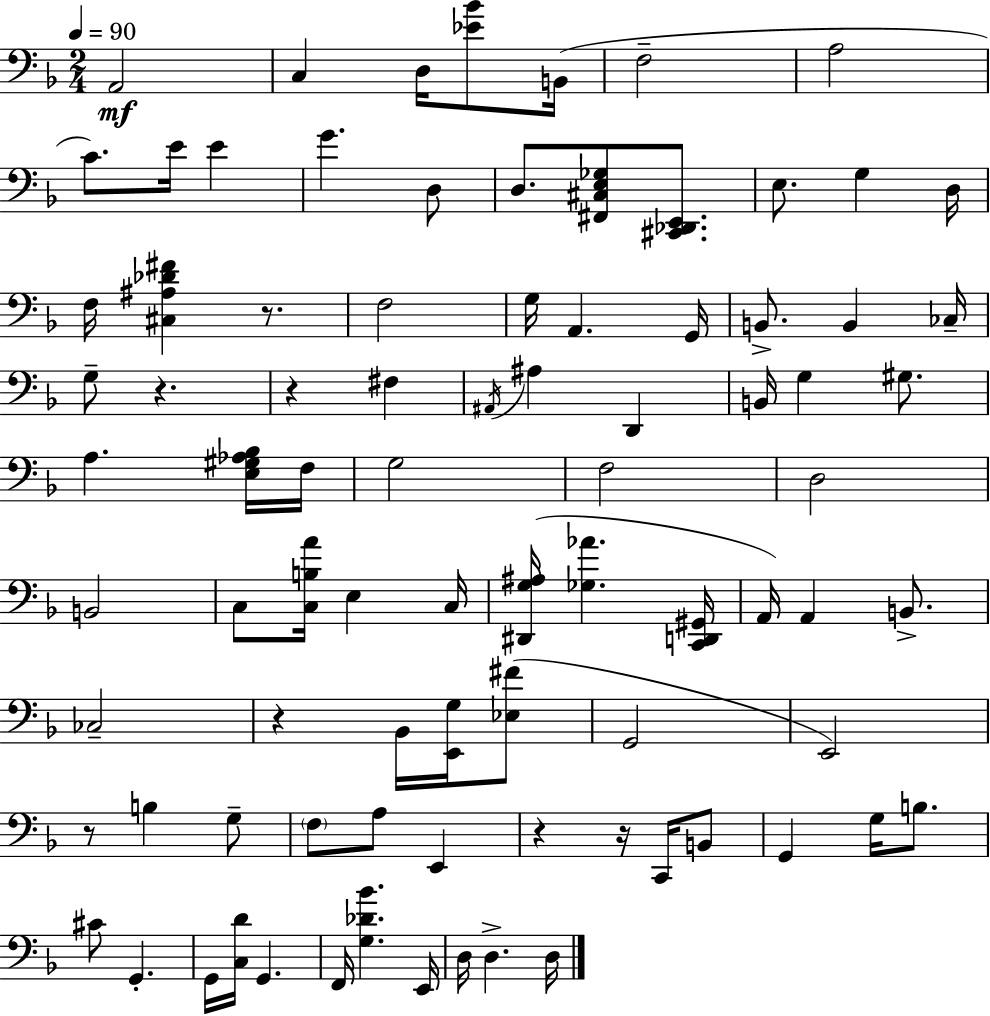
A2/h C3/q D3/s [Eb4,Bb4]/e B2/s F3/h A3/h C4/e. E4/s E4/q G4/q. D3/e D3/e. [F#2,C#3,E3,Gb3]/e [C#2,Db2,E2]/e. E3/e. G3/q D3/s F3/s [C#3,A#3,Db4,F#4]/q R/e. F3/h G3/s A2/q. G2/s B2/e. B2/q Cb3/s G3/e R/q. R/q F#3/q {A#2/s} A#3/q D2/q B2/s G3/q G#3/e. A3/q. [E3,G#3,Ab3,Bb3]/s F3/s G3/h F3/h D3/h B2/h C3/e [C3,B3,A4]/s E3/q C3/s [D#2,G3,A#3]/s [Gb3,Ab4]/q. [C2,D2,G#2]/s A2/s A2/q B2/e. Cb3/h R/q Bb2/s [E2,G3]/s [Eb3,F#4]/e G2/h E2/h R/e B3/q G3/e F3/e A3/e E2/q R/q R/s C2/s B2/e G2/q G3/s B3/e. C#4/e G2/q. G2/s [C3,D4]/s G2/q. F2/s [G3,Db4,Bb4]/q. E2/s D3/s D3/q. D3/s